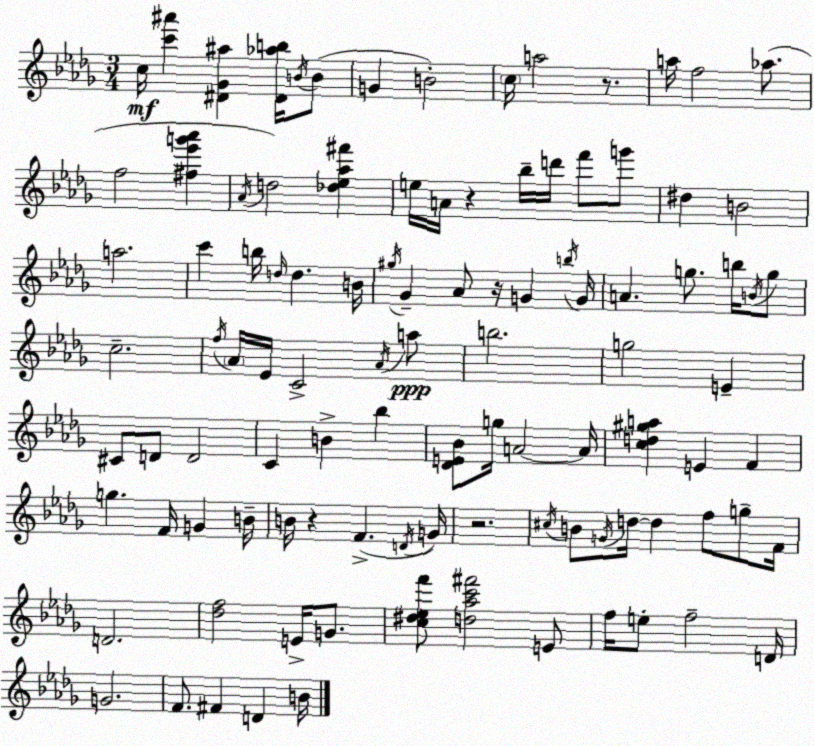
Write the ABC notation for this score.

X:1
T:
M:3/4
L:1/8
K:Bbm
!mf!c/2 [c'^a']2 [^DG^a]2 [^D_a=b]/2 {/=B/2} (=B | =G2 .=B4) | c/2 =a4 z3/2 | =a/2 f4 (_a3/2 |
f4 [^fe'=g'a']2 | {/A/2} =d4) [_dea^f']2 | =e/2 =A/2 z2 !tenuto!b/2 =d'/2 f' =g' | ^d2 =B4 |
=a6 | c'2 =b/2 {=d/2} =d3 =B/2 | {/^g/2} !tenuto!_G2 A z/2 =G2 {/=b/2} =G/2 | =A3 =g3/2 =b/2 {/=B/2} =g |
!tenuto!c6 | {/f/2} A/2 E/2 !accent!C4 {/A/2} !ppp!=a | =b6 | =g4 !tenuto!=E2 |
^C =D =D4 | C2 !accent!=B2 _b2 | [D=EB] =g/2 =A4- =A/2 | [c=d^g=a]2 =E2 F2 |
=g3 F/2 =G2 !tenuto!=B/2 | =B/2 z2 (!accent!F3 {/=D/2} =G/2) | z6 | {/^c/2} =B {/=G/2} =d/2- =d2 f !tenuto!=g F/2 |
=D6 | [df]4 !accent!=E/2 =G3/2 | [c^def'] [=dac'^f']4 =E | f/2 .=e !tenuto!f4 =D/2 |
=G6 | F3/2 ^F2 =D2 =B/2 |]